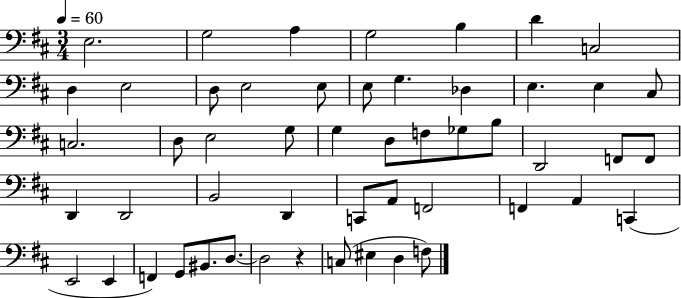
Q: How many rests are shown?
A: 1